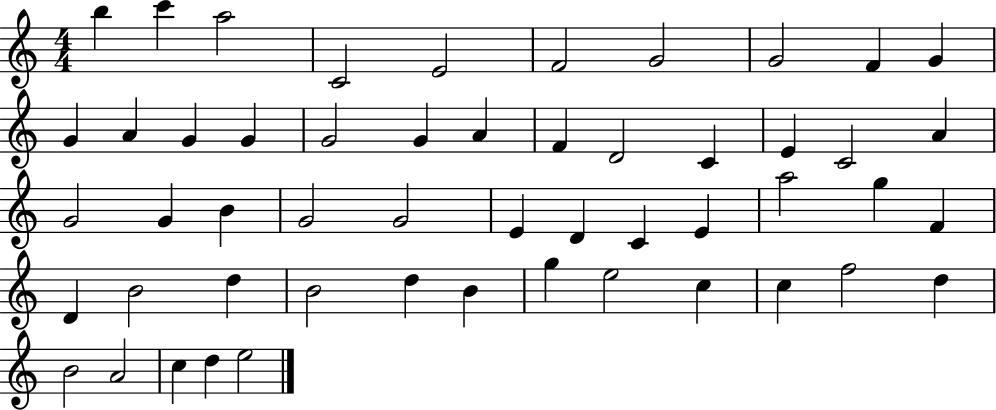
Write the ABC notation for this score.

X:1
T:
M:4/4
L:1/8
K:C
b2 c'2 a4 | C4 E4 | F4 G4 | G4 F2 G2 |
G2 A2 G2 G2 | G4 G2 A2 | F2 D4 C2 | E2 C4 A2 |
G4 G2 B2 | G4 G4 | E2 D2 C2 E2 | a4 g2 F2 |
D2 B4 d2 | B4 d2 B2 | g2 e4 c2 | c2 f4 d2 |
B4 A4 | c2 d2 e4 |]